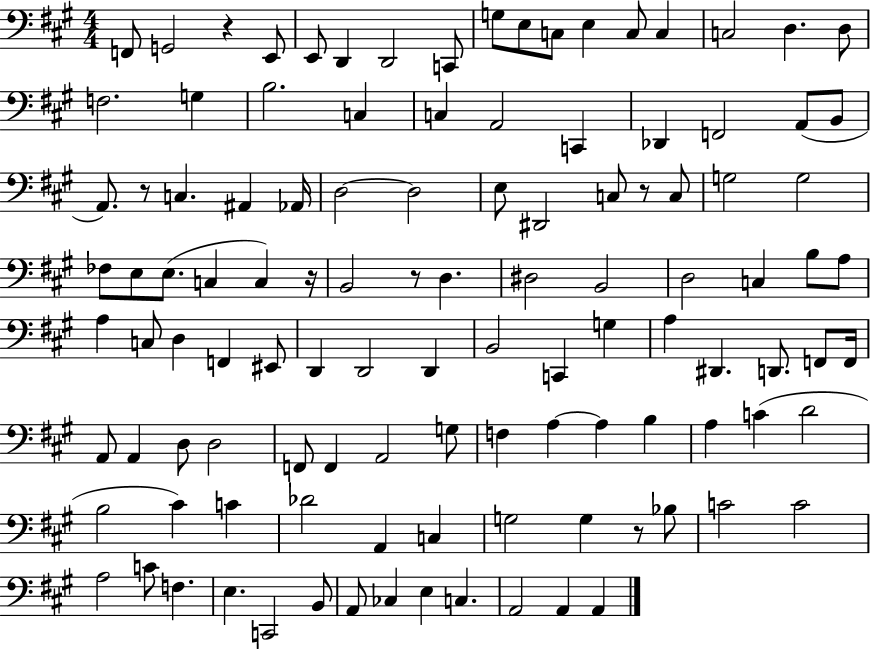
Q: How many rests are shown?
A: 6